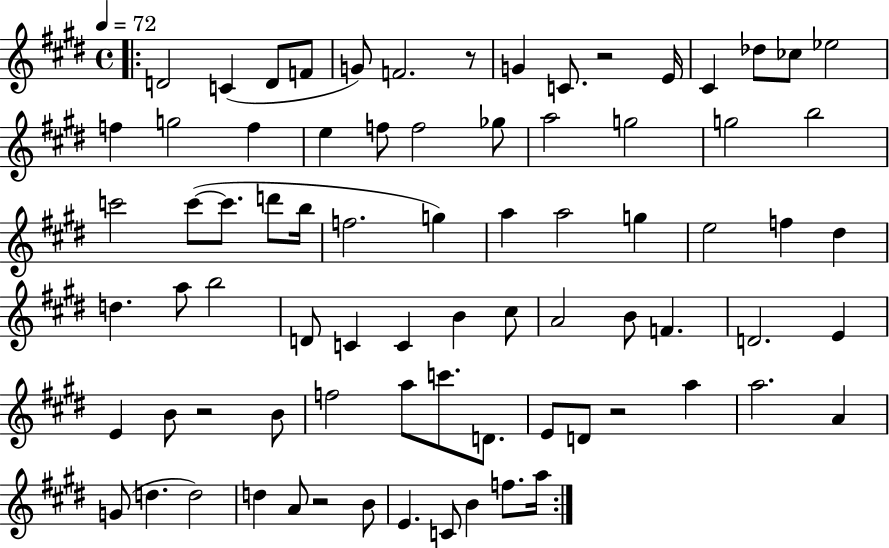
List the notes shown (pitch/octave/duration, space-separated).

D4/h C4/q D4/e F4/e G4/e F4/h. R/e G4/q C4/e. R/h E4/s C#4/q Db5/e Cb5/e Eb5/h F5/q G5/h F5/q E5/q F5/e F5/h Gb5/e A5/h G5/h G5/h B5/h C6/h C6/e C6/e. D6/e B5/s F5/h. G5/q A5/q A5/h G5/q E5/h F5/q D#5/q D5/q. A5/e B5/h D4/e C4/q C4/q B4/q C#5/e A4/h B4/e F4/q. D4/h. E4/q E4/q B4/e R/h B4/e F5/h A5/e C6/e. D4/e. E4/e D4/e R/h A5/q A5/h. A4/q G4/e D5/q. D5/h D5/q A4/e R/h B4/e E4/q. C4/e B4/q F5/e. A5/s